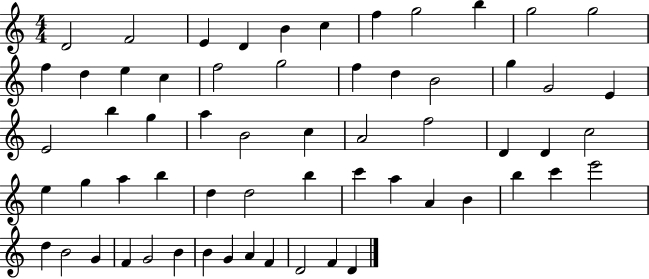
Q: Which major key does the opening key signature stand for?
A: C major